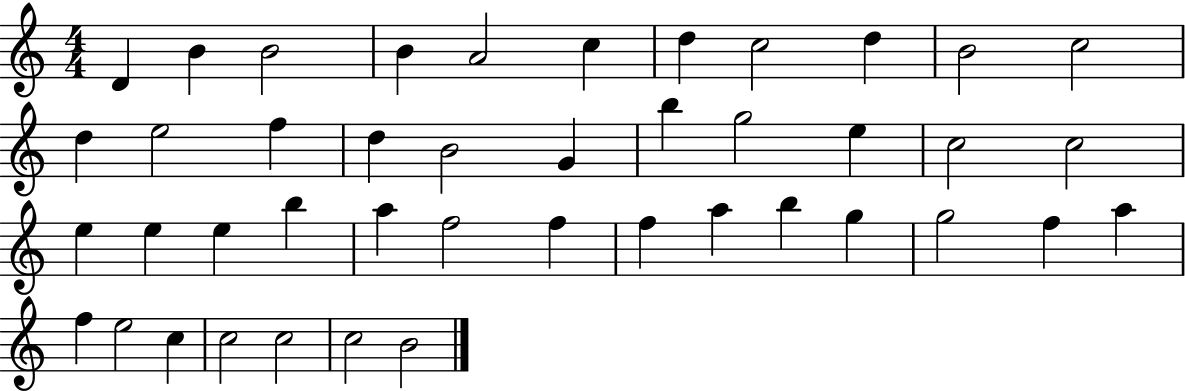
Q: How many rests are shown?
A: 0